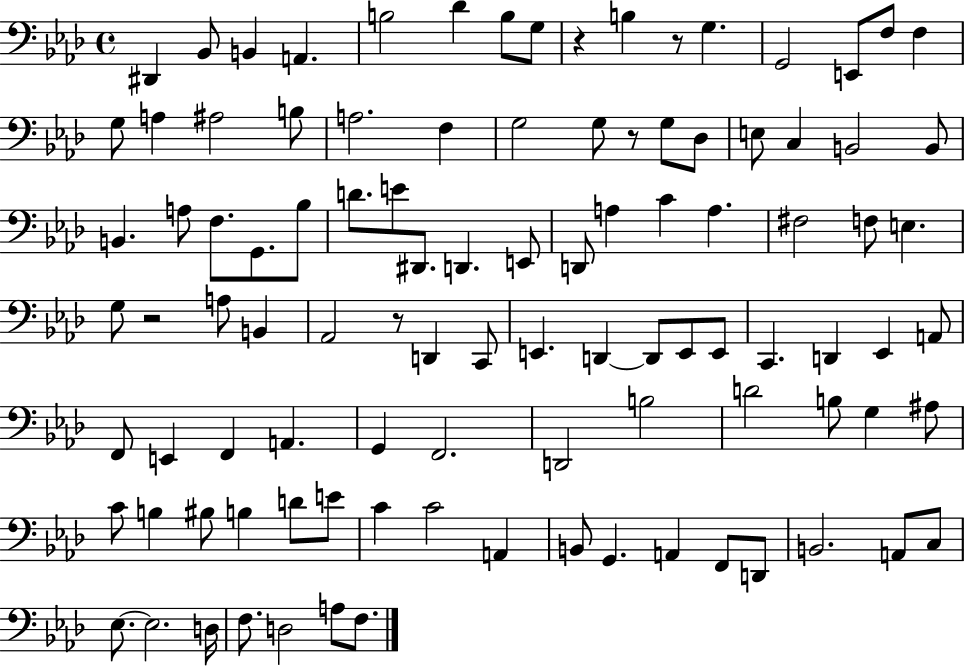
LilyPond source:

{
  \clef bass
  \time 4/4
  \defaultTimeSignature
  \key aes \major
  dis,4 bes,8 b,4 a,4. | b2 des'4 b8 g8 | r4 b4 r8 g4. | g,2 e,8 f8 f4 | \break g8 a4 ais2 b8 | a2. f4 | g2 g8 r8 g8 des8 | e8 c4 b,2 b,8 | \break b,4. a8 f8. g,8. bes8 | d'8. e'8 dis,8. d,4. e,8 | d,8 a4 c'4 a4. | fis2 f8 e4. | \break g8 r2 a8 b,4 | aes,2 r8 d,4 c,8 | e,4. d,4~ d,8 e,8 e,8 | c,4. d,4 ees,4 a,8 | \break f,8 e,4 f,4 a,4. | g,4 f,2. | d,2 b2 | d'2 b8 g4 ais8 | \break c'8 b4 bis8 b4 d'8 e'8 | c'4 c'2 a,4 | b,8 g,4. a,4 f,8 d,8 | b,2. a,8 c8 | \break ees8.~ ees2. d16 | f8. d2 a8 f8. | \bar "|."
}